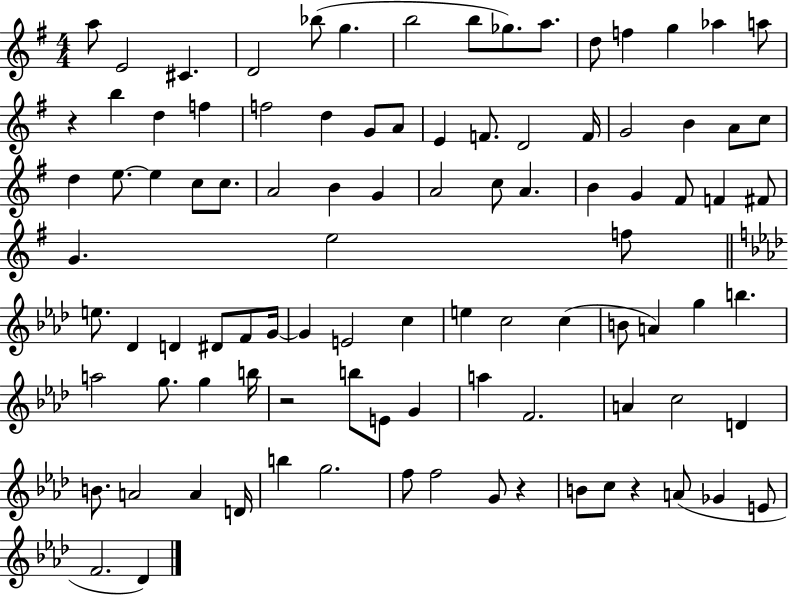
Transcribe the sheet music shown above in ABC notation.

X:1
T:
M:4/4
L:1/8
K:G
a E4 ^C3 | D4 (_b g3 | b4 b _g3/2) a3/2 | d =f2 g2 _a2 =a |
z2 b2 d2 =f2 | =f4 d2 G A | E2 =F3/2 D4 =F/2 | G4 B2 A c |
d2 e3/2- e2 c c3/2 | A4 B2 G2 | A4 c A3 | B2 G2 F =F2 ^F |
G3 e4 =f ||
K:Ab
=e3/2 D2 =D2 ^D F G/2- | G2 =E4 c2 | =e2 c4 (c2 | =B =A2) g2 =b3 |
=a4 g3/2 g2 =b/2 | z4 =b =E G2 | =a2 F6 | =A2 c4 =D2 |
=B3/2 =A4 =A2 =D/2 | =b2 g6 | f f4 G z2 | =B c z2 (=A _G2 =E |
F6 D2) |]